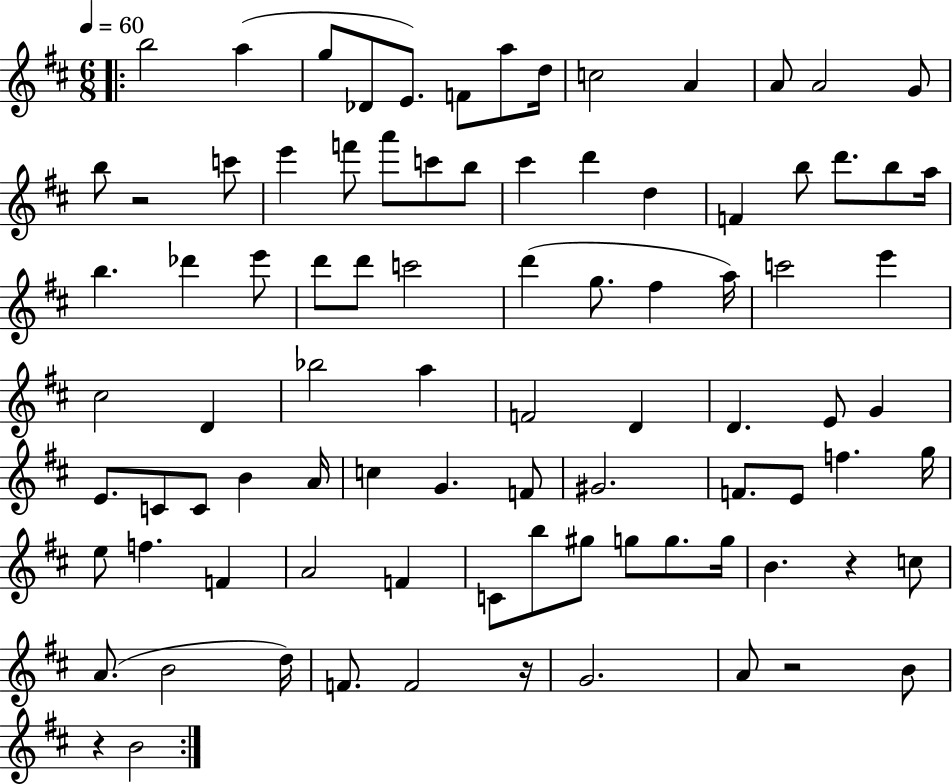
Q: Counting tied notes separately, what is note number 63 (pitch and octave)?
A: E5